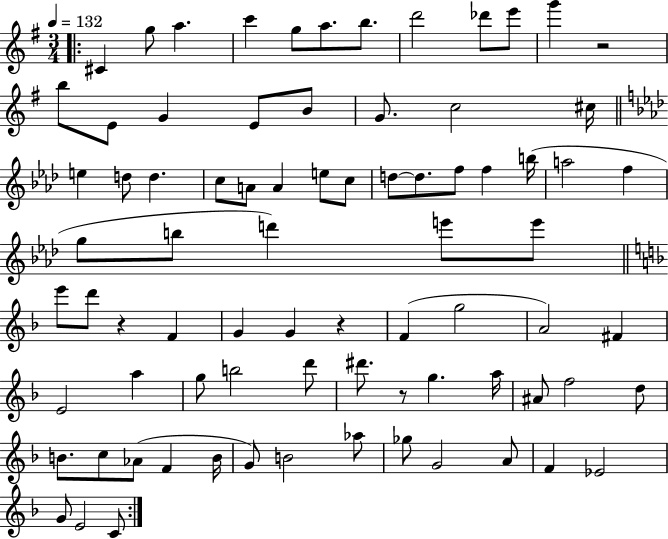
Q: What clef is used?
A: treble